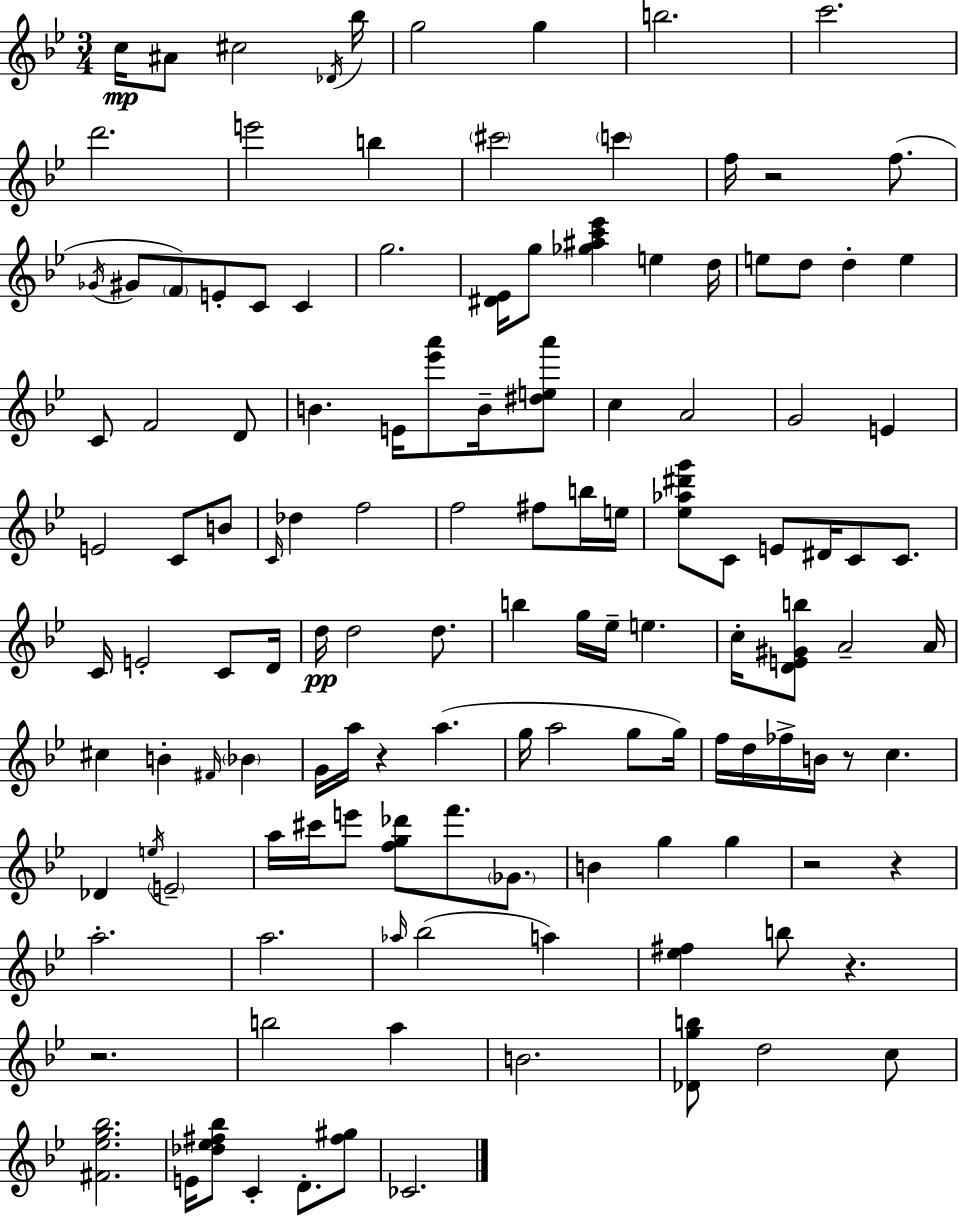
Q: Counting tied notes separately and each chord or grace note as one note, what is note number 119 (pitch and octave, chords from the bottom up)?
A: [Db5,Eb5,F#5,Bb5]